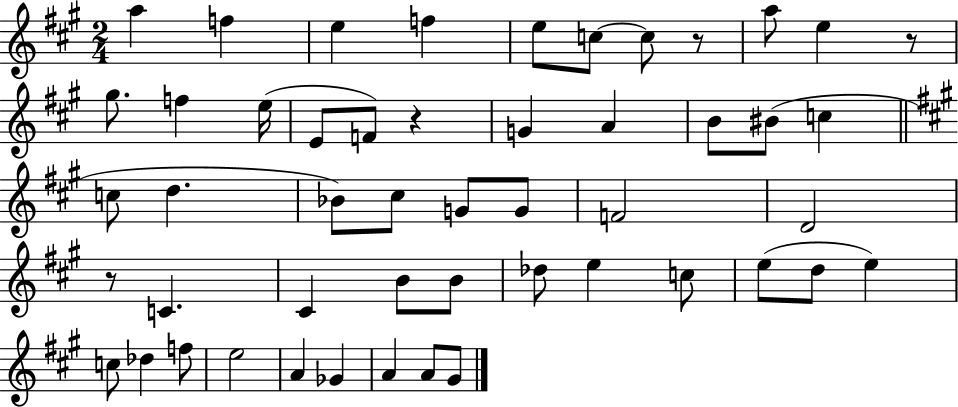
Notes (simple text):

A5/q F5/q E5/q F5/q E5/e C5/e C5/e R/e A5/e E5/q R/e G#5/e. F5/q E5/s E4/e F4/e R/q G4/q A4/q B4/e B#4/e C5/q C5/e D5/q. Bb4/e C#5/e G4/e G4/e F4/h D4/h R/e C4/q. C#4/q B4/e B4/e Db5/e E5/q C5/e E5/e D5/e E5/q C5/e Db5/q F5/e E5/h A4/q Gb4/q A4/q A4/e G#4/e